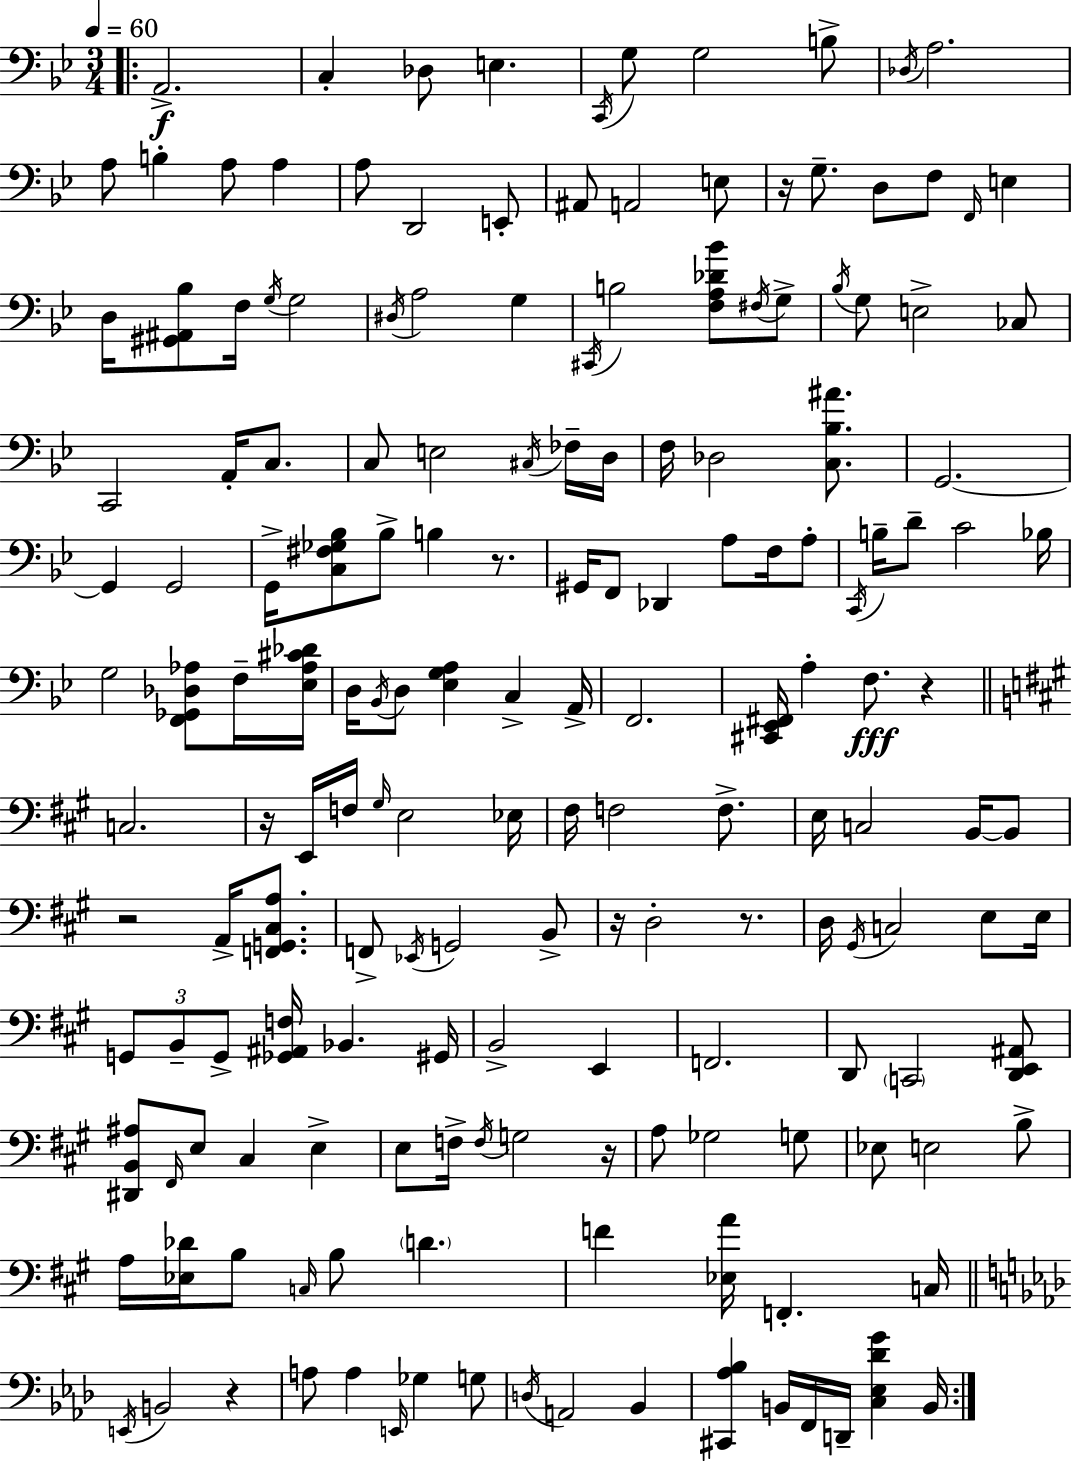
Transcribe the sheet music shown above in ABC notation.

X:1
T:
M:3/4
L:1/8
Q:1/4=60
K:Bb clef=bass
|: !f!!accent!A,,6 | .C,2 _D, =E,3 | {/C,,/2} G, G,4 !accent!=B, | {/_D,/2} A,6 |
A, .=B,2 A, A,2 | A, D,,4 .=E,, | ^A,, =A,,4 =E, | z/2 !tenuto!G,3/2 D, F, {F,,/2} =E,2 |
D,/2 [^G,,^A,,B,] F,/2 {/=G,/2} =G,4 | {/^D,/2} A,4 G,2 | {/^C,,/2} =B,4 [F,A,_D_B] {/^F,/2} !accent!G, | {/B,/2} G, !accent!=E,4 _C, |
C,,4 .A,,/2 C,3/2 | C, =E,4 {/^C,/2} !tenuto!_F,/2 D,/2 | F,/2 _D,4 [C,B,^A]3/2 | G,,6- |
G,,2 G,,4 | !accent!G,,/2 [C,^F,_G,B,] !accent!B, =B,2 z3/2 | ^G,,/2 F,, _D,,2 A, F,/2 .A, | {/C,,/2} !tenuto!=B,/2 !tenuto!D C4 _B,/2 |
G,4 [F,,_G,,_D,_A,] !tenuto!F,/2 [E,_A,^C_D]/2 | D,/2 {/B,,/2} D, [E,G,A,]2 !accent!C,2 !accent!A,,/2 | F,,6 | [^C,,E,,^F,,]/2 .A,2 !fff!=F,3/2 z2 ||
K:A clef=bass
=C,6 | z/2 E,,/2 =F,/2 {G,/2} E,4 _E,/2 | F,/2 =F,4 !accent!=F,3/2 | E,/2 =C,4 B,,/2- B,, |
z4 !accent!A,,/2 [=F,,=G,,C,A,]3/2 | !accent!=F,, {/_E,,/2} =G,,4 !accent!B,, | z/2 .D,4 z3/2 | D,/2 {/G,,/2} =C,4 E, E,/2 |
(3=G,, !tenuto!B,, !accent!=G,, [_G,,^A,,=F,]/2 _B,,3 ^G,,/2 | !accent!B,,4 E,,2 | =F,,6 | D,, =C,,4 [D,,E,,^A,,] |
[^D,,B,,^A,] {F,,/2} E, C,2 !accent!E,2 | E, !accent!=F,/2 {/=F,/2} =G,4 z/2 | A, _G,4 =G, | _E, =E,4 !accent!B, |
A,/2 [_E,_D]/2 B, {=C,/2} B, =D3 | =F2 [_E,A]/2 .=F,,3 =C,/2 ||
K:Fm clef=bass
{/=E,,/2} =B,,4 z2 | =A, =A,2 {=E,,/2} _G,2 =G, | {/=D,/2} =A,,4 B,,2 | [^C,,A,B,]2 =B,,/2 F,,/2 !tenuto!=D,,/2 [=C,E,_DG]2 =B,,/2 :|